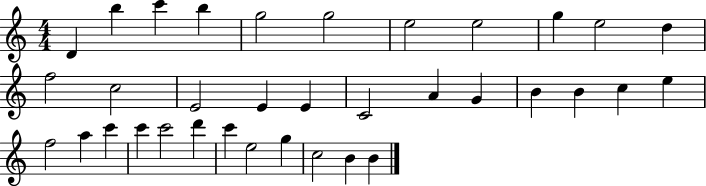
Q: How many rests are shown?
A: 0